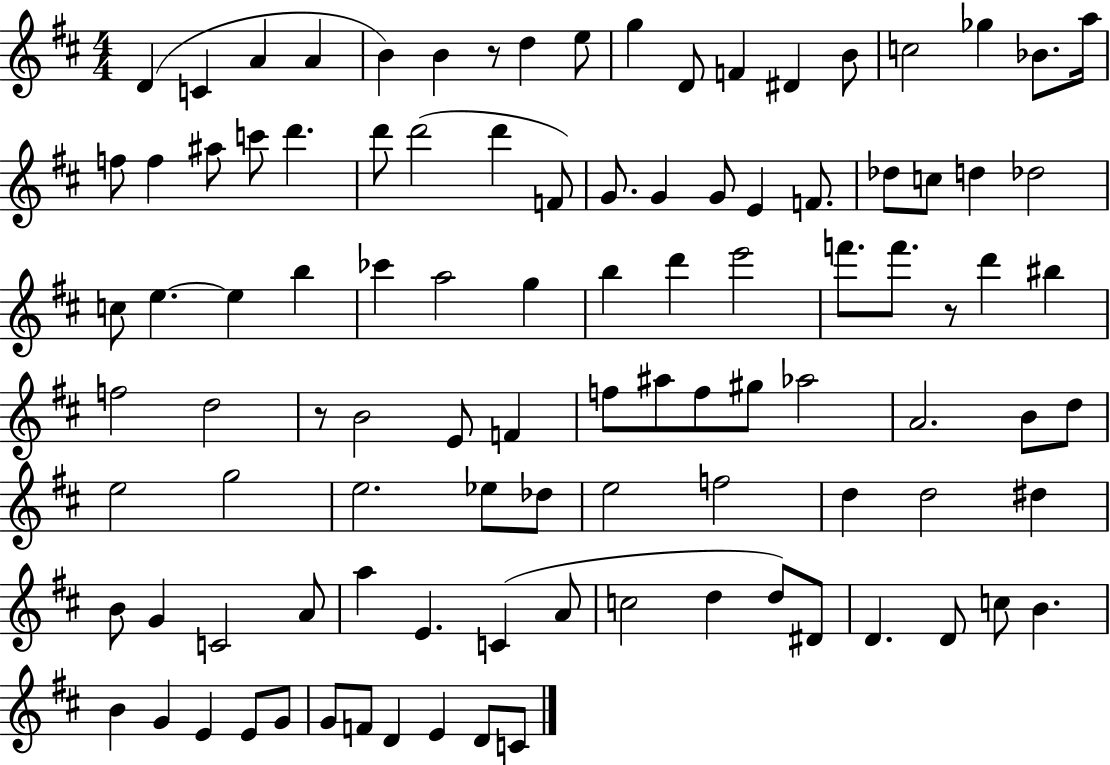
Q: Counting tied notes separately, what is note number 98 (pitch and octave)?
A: D4